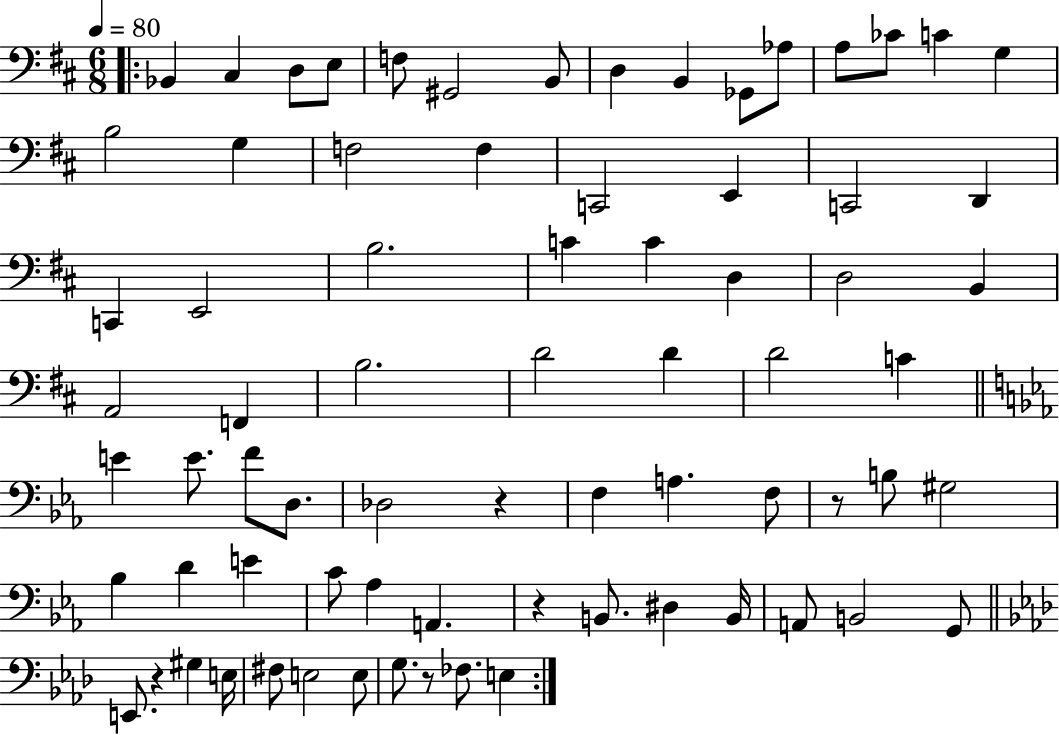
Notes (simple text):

Bb2/q C#3/q D3/e E3/e F3/e G#2/h B2/e D3/q B2/q Gb2/e Ab3/e A3/e Cb4/e C4/q G3/q B3/h G3/q F3/h F3/q C2/h E2/q C2/h D2/q C2/q E2/h B3/h. C4/q C4/q D3/q D3/h B2/q A2/h F2/q B3/h. D4/h D4/q D4/h C4/q E4/q E4/e. F4/e D3/e. Db3/h R/q F3/q A3/q. F3/e R/e B3/e G#3/h Bb3/q D4/q E4/q C4/e Ab3/q A2/q. R/q B2/e. D#3/q B2/s A2/e B2/h G2/e E2/e. R/q G#3/q E3/s F#3/e E3/h E3/e G3/e. R/e Fb3/e. E3/q